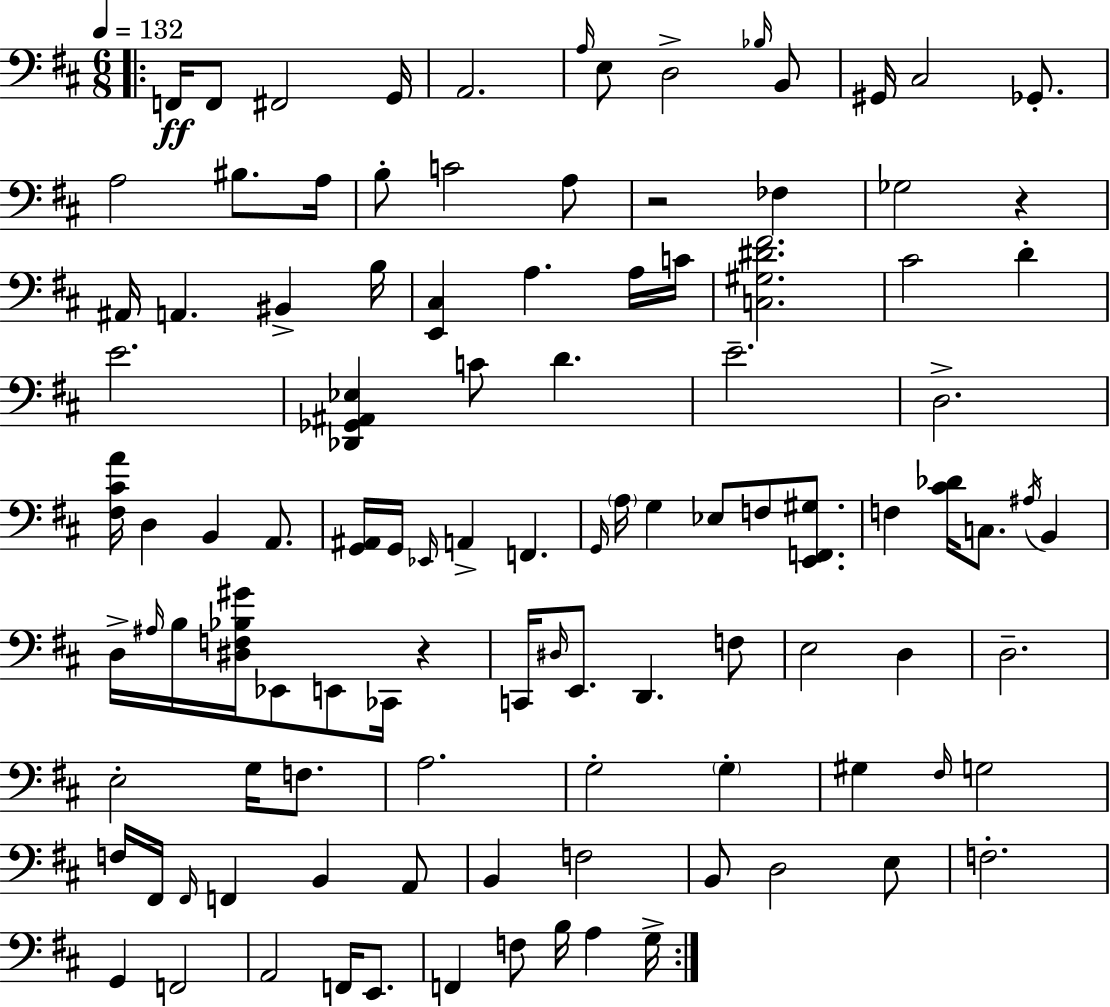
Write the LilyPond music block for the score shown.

{
  \clef bass
  \numericTimeSignature
  \time 6/8
  \key d \major
  \tempo 4 = 132
  \repeat volta 2 { \bar ".|:" f,16\ff f,8 fis,2 g,16 | a,2. | \grace { a16 } e8 d2-> \grace { bes16 } b,8 | gis,16 cis2 ges,8.-. | \break a2 bis8. a16 | b8-. c'2 a8 | r2 fes4 | ges2 r4 | \break ais,16 a,4. bis,4-> b16 | <e, cis>4 a4. a16 c'16 | <c gis dis' fis'>2. | cis'2 d'4-. | \break e'2. | <des, ges, ais, ees>4 c'8 d'4. | e'2.-- | d2.-> | \break <fis cis' a'>16 d4 b,4 a,8. | <g, ais,>16 g,16 \grace { ees,16 } a,4-> f,4. | \grace { g,16 } \parenthesize a16 g4 ees8 f8 <e, f, gis>8. | f4 <cis' des'>16 c8. \acciaccatura { ais16 } b,4 | \break d16-> \grace { ais16 } b16 <dis f bes gis'>16 ees,8 e,8 ces,16 r4 | c,16 \grace { dis16 } e,8. d,4. f8 | e2 d4 | d2.-- | \break e2-. g16 f8. | a2. | g2-. \parenthesize g4-. | gis4 \grace { fis16 } g2 | \break f16 fis,16 \grace { fis,16 } f,4 b,4 a,8 | b,4 f2 | b,8 d2 e8 | f2.-. | \break g,4 f,2 | a,2 f,16 e,8. | f,4 f8 b16 a4 g16-> | }
}